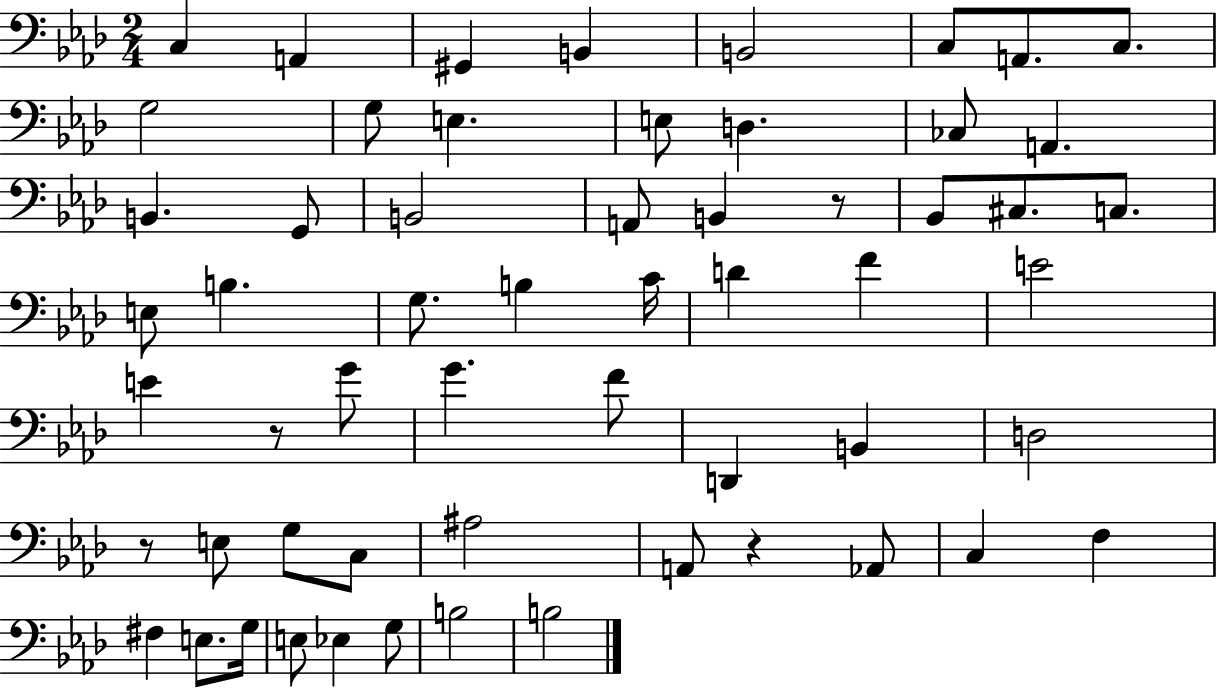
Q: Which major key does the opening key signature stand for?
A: Ab major